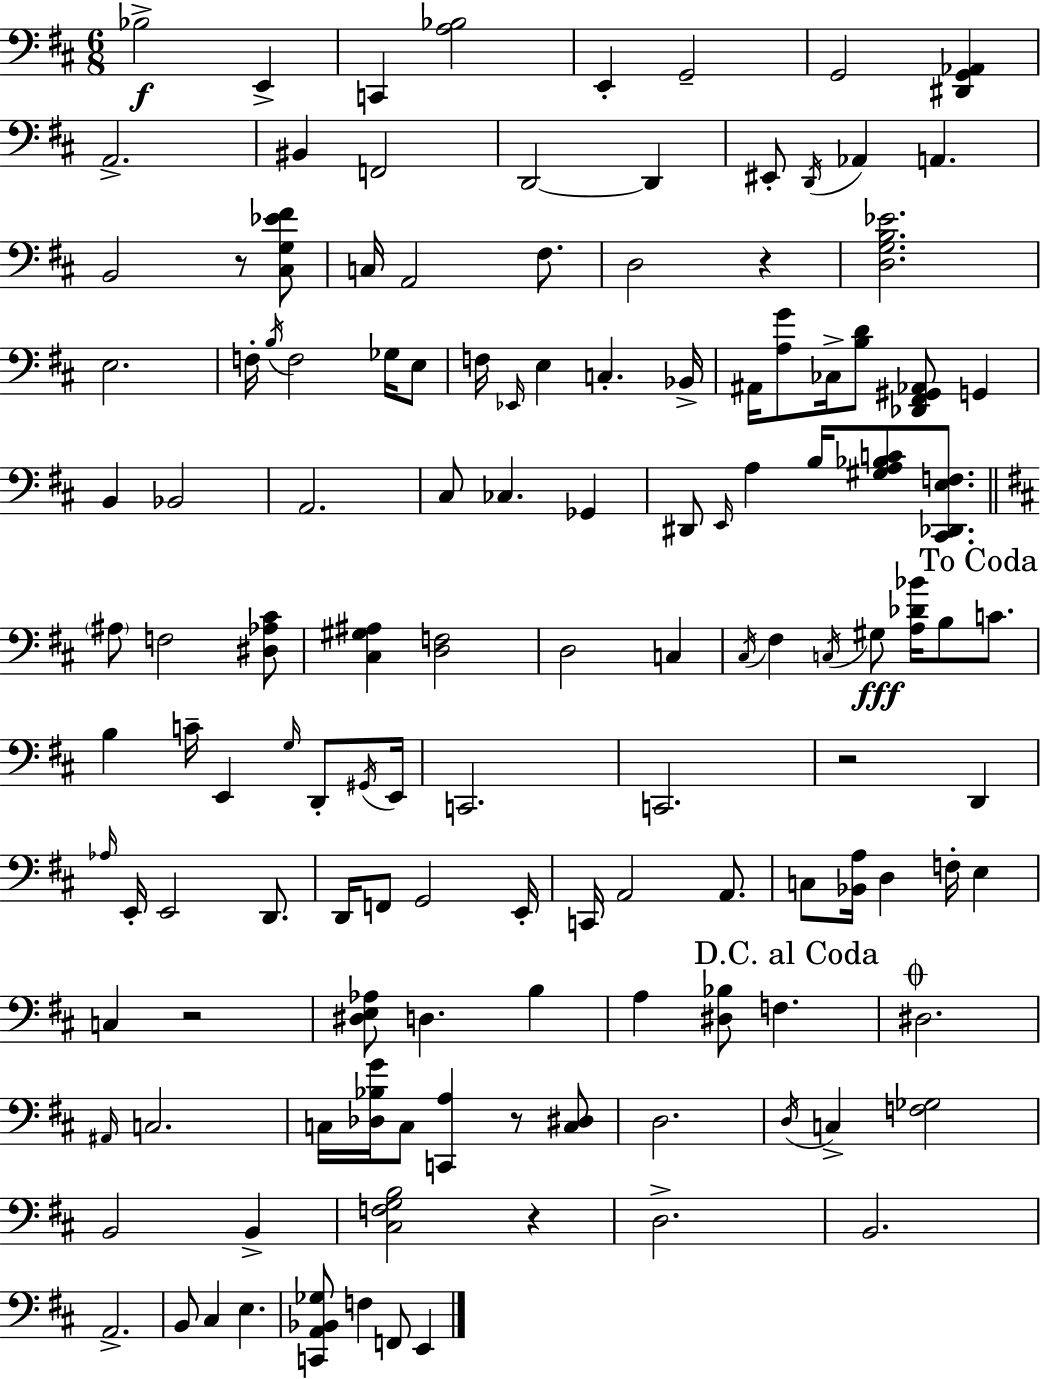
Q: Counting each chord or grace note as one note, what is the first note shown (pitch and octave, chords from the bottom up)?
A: Bb3